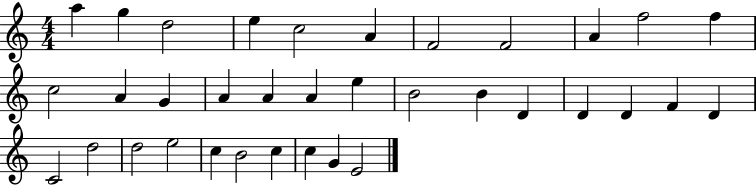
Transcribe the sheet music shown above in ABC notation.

X:1
T:
M:4/4
L:1/8
K:C
a2 g2 d4 | e2 c4 A2 | F4 F4 | A2 f4 f2 |
c4 A2 G2 | A2 A2 A2 e2 | B4 B2 D2 | D2 D2 F2 D2 |
C4 d4 | d4 e4 | c2 B4 c2 | c2 G2 E4 |]